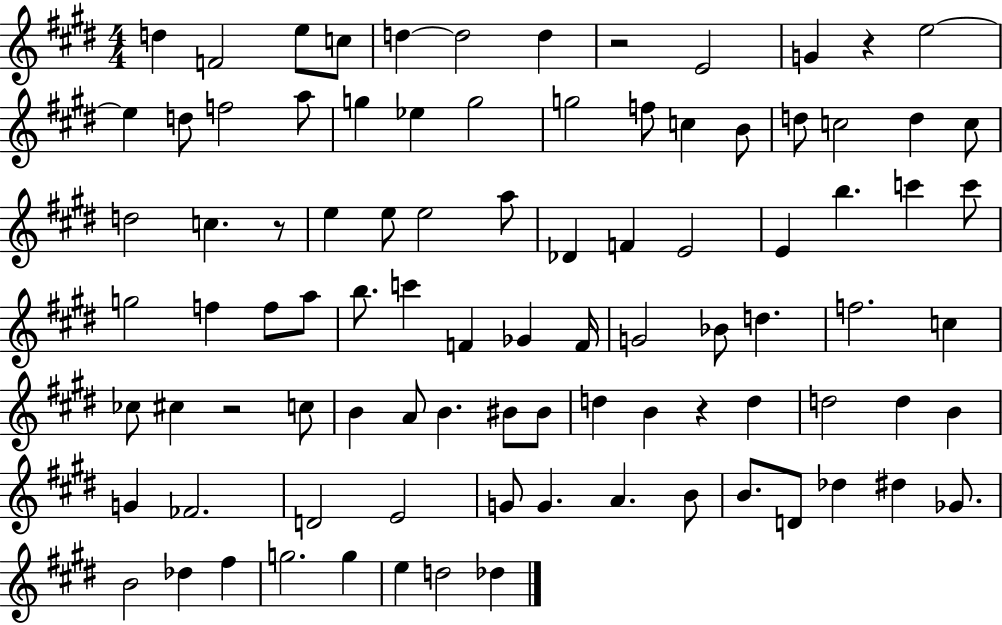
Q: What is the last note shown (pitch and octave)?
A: Db5